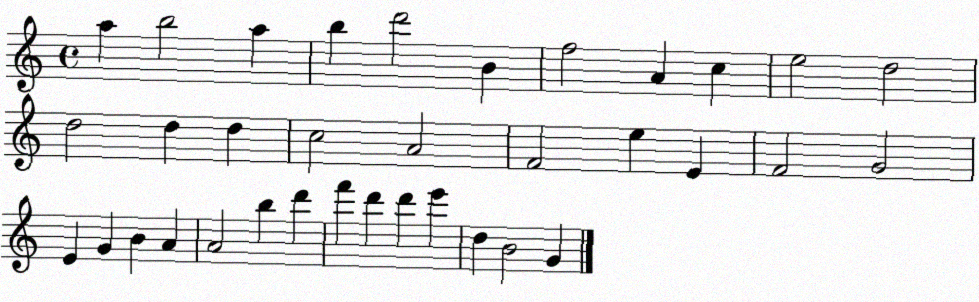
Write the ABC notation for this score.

X:1
T:
M:C
L:1/8
K:C
a2 b4 a2 | b2 d'4 B2 | f4 A2 c2 | e4 d4 |
d4 d2 d2 | c4 A4 | F4 e2 E2 | F4 G4 |
E2 G2 B2 A2 | A4 b2 d'2 | f'2 d'2 d'2 e'2 | d2 B4 G2 |]